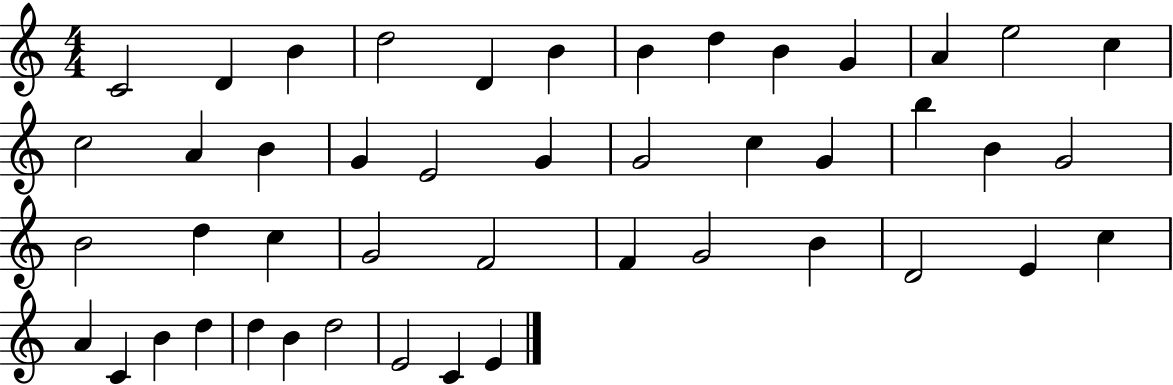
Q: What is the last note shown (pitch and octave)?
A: E4